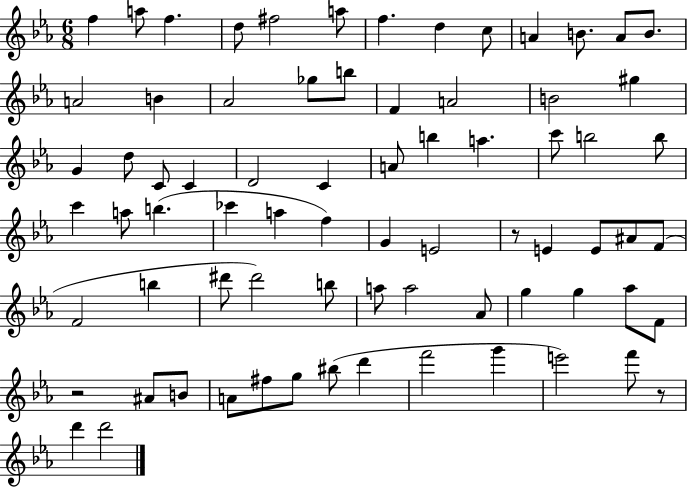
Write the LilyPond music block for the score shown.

{
  \clef treble
  \numericTimeSignature
  \time 6/8
  \key ees \major
  f''4 a''8 f''4. | d''8 fis''2 a''8 | f''4. d''4 c''8 | a'4 b'8. a'8 b'8. | \break a'2 b'4 | aes'2 ges''8 b''8 | f'4 a'2 | b'2 gis''4 | \break g'4 d''8 c'8 c'4 | d'2 c'4 | a'8 b''4 a''4. | c'''8 b''2 b''8 | \break c'''4 a''8 b''4.( | ces'''4 a''4 f''4) | g'4 e'2 | r8 e'4 e'8 ais'8 f'8( | \break f'2 b''4 | dis'''8 dis'''2) b''8 | a''8 a''2 aes'8 | g''4 g''4 aes''8 f'8 | \break r2 ais'8 b'8 | a'8 fis''8 g''8 bis''8( d'''4 | f'''2 g'''4 | e'''2) f'''8 r8 | \break d'''4 d'''2 | \bar "|."
}